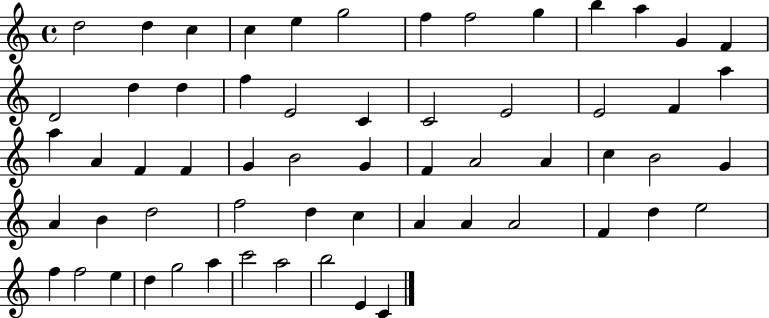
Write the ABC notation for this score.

X:1
T:
M:C
L:1/8
K:C
d4 d2 c2 | c2 e2 g4 | f2 f4 g2 | b2 a2 G2 F2 |
D4 d2 d2 | f2 E4 C2 | C4 E4 | E4 F2 a2 |
a2 A2 F2 F2 | G2 B4 G2 | F2 A4 A2 | c2 B4 G2 |
A2 B2 d4 | f4 d2 c2 | A2 A2 A4 | F2 d2 e4 |
f2 f4 e2 | d2 g4 a2 | c'4 a4 | b4 E2 C2 |]